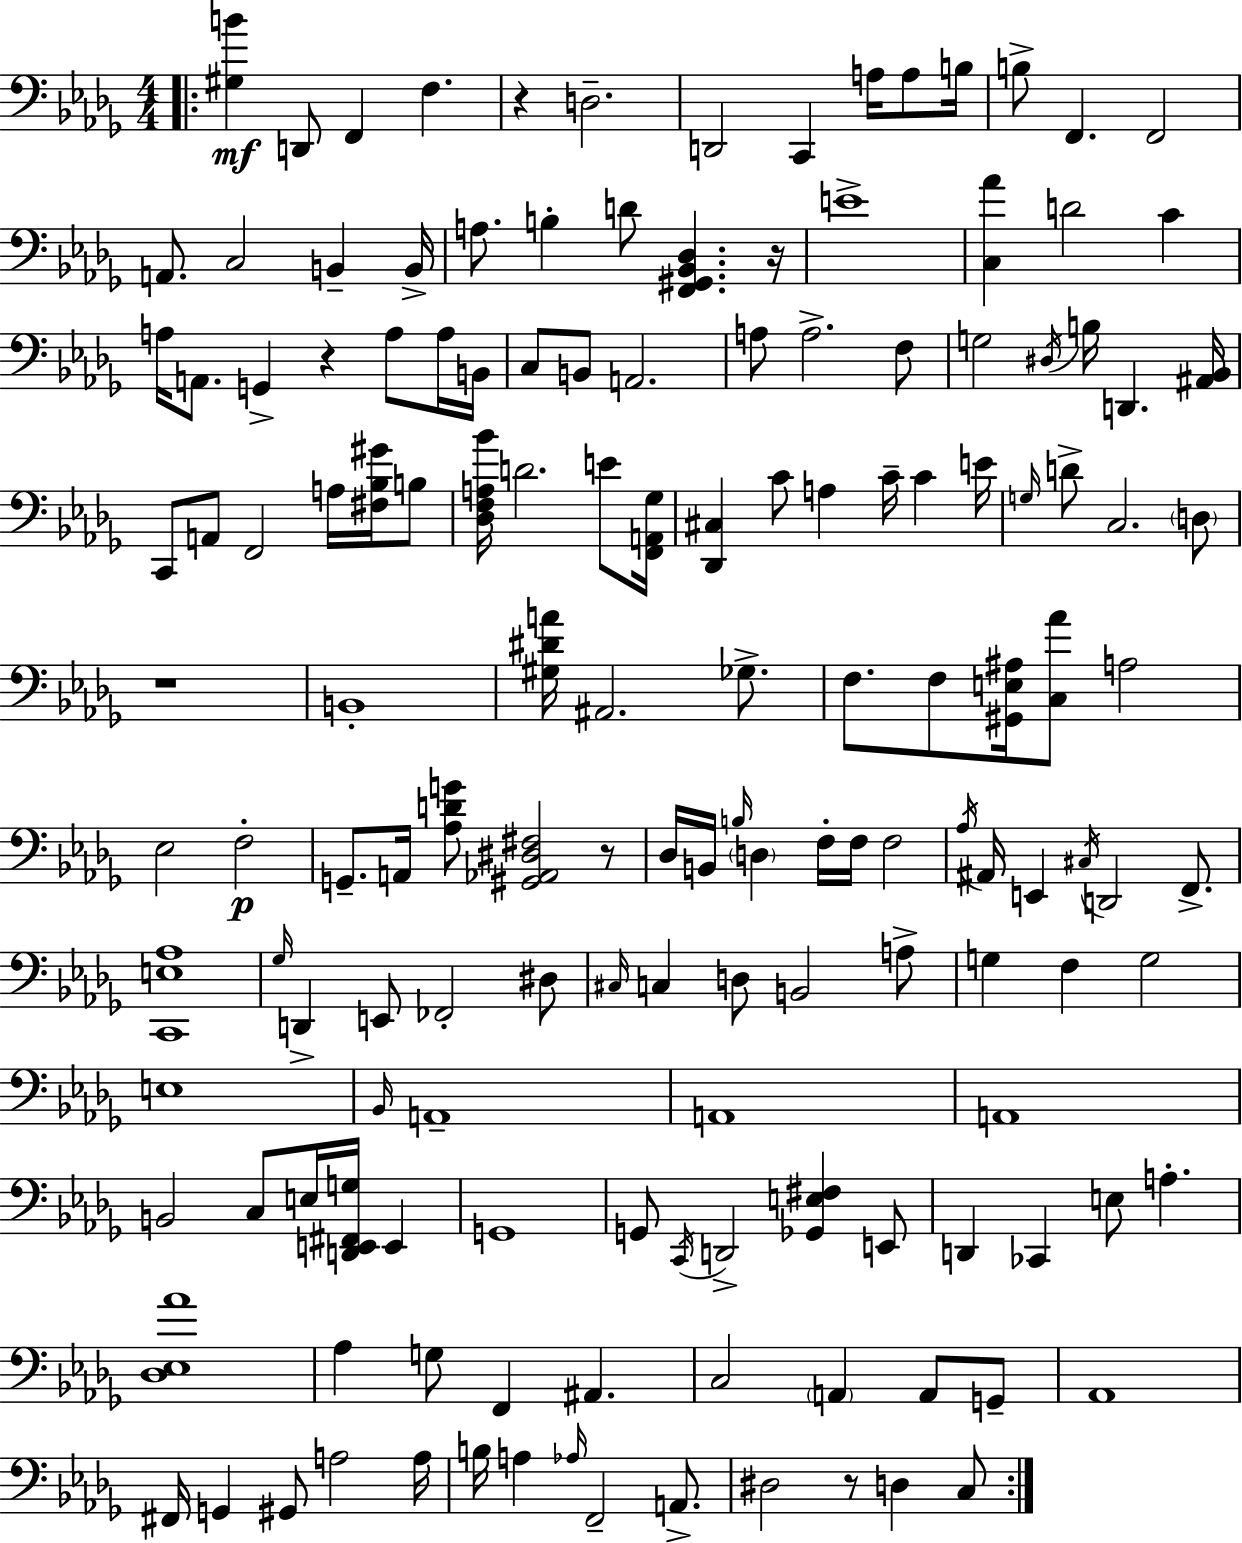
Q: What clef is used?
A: bass